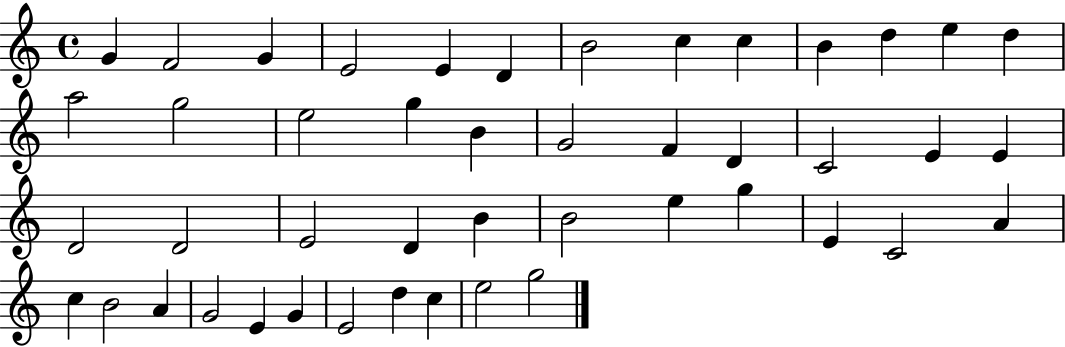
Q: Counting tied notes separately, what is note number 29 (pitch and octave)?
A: B4